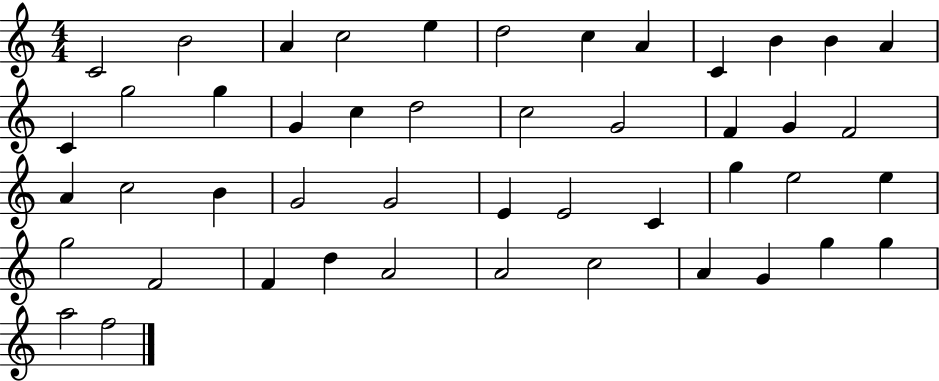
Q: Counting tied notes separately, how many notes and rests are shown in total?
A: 47